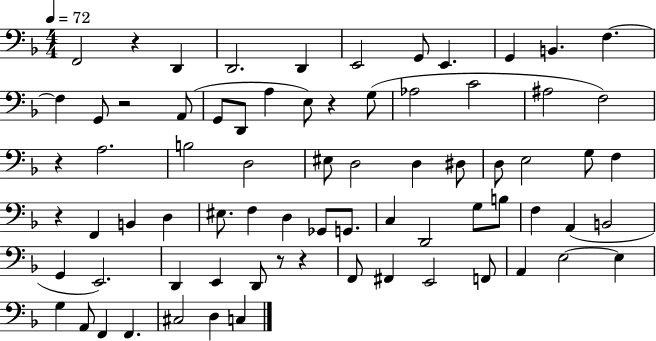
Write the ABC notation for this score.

X:1
T:
M:4/4
L:1/8
Q:1/4=72
K:F clef=bass
F,,4 z2 D,,2 | D,,6 D,,2 | E,,4 G,, E,,3 | G,,2 =B,,3 F,3- |
F,2 G,, z4 (A,, | G,, D,, A,2 E,) z2 (G, | _A,4 C4 | ^A,4 F,4) |
z2 A,6 | =B,4 D,4 | ^E, D,4 D,2 ^D, | D, E,4 G, F,2 |
z2 F,,2 =B,,2 D,2 | ^E,3/2 F,2 D,2 _G,, =G,,3/2 | C,2 D,,4 G, =B, | F,2 (A,,2 =B,,4 |
G,,2 E,,6) | D,,2 E,,2 D,, z z2 | F,, ^F,,2 E,,4 =F,, | A,,2 E,4- E,2 |
G,2 A,, F,,2 F,,3 | ^C,4 D,2 =C,2 |]